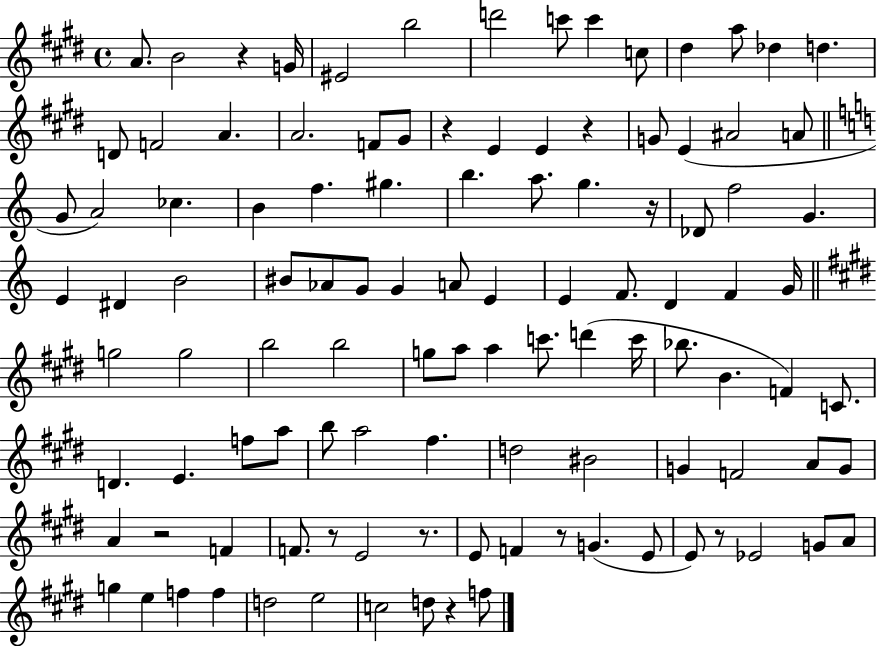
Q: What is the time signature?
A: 4/4